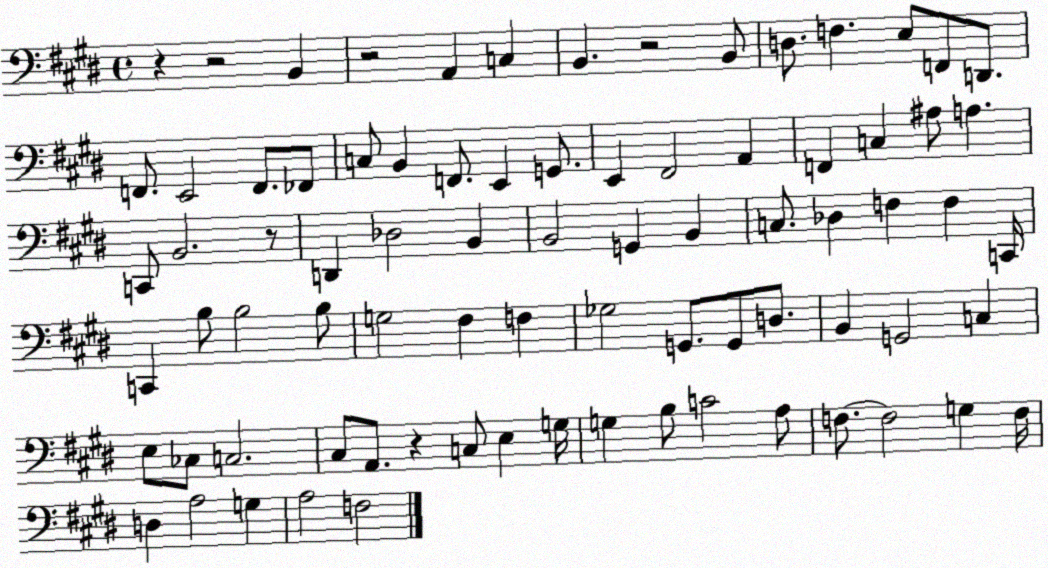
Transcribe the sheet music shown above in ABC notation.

X:1
T:
M:C
L:1/8
K:E clef=bass
z2 z4 B,,2 | z4 A,,2 =C,2 | B,,3 z4 B,, | =D,3/2 =F,3 E, =F,, =D,,3/2 |
=F,,3/2 E,,4 =F,,3/2 _F,, | =C, B,,2 =F,,3/2 E,,2 =G,,3/2 | E,,2 F,,4 A,,2 | =F,,2 =C,2 ^A, =A,3 |
=C,, B,,6 z | =D,,2 _D,4 B,,2 | B,,4 =G,,2 B,,2 | =C,3/2 _D,2 =F,2 =F,2 =C,,/2 |
=C,,2 B, B,4 B, | =G,4 F,2 =F,2 | _G,4 =G,,3/2 =G,, =D,3/2 | B,,2 =G,,4 =C,2 |
E, _C, =C,6 | C, A,,3/2 z2 =C, E,2 =G,/2 | =G,2 B, =C4 A, | =F,3/2- =F,4 =G,2 =F,/2 |
=D,2 A,4 =G,2 | A,4 =F,4 |]